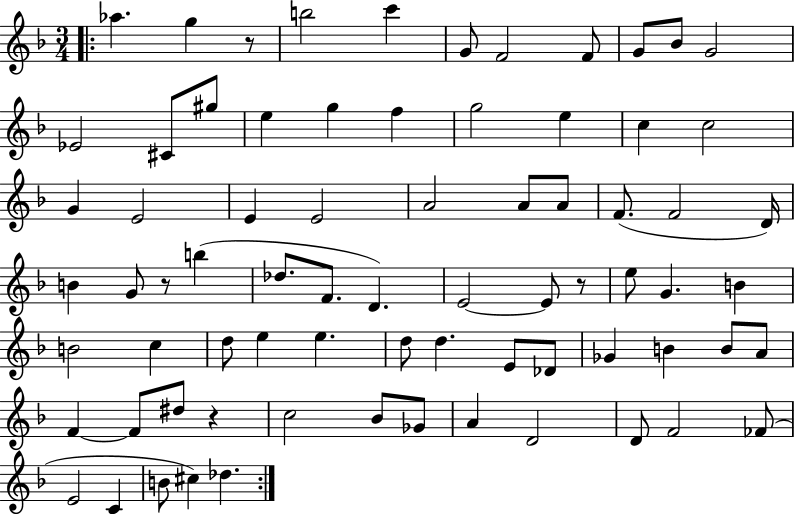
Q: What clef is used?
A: treble